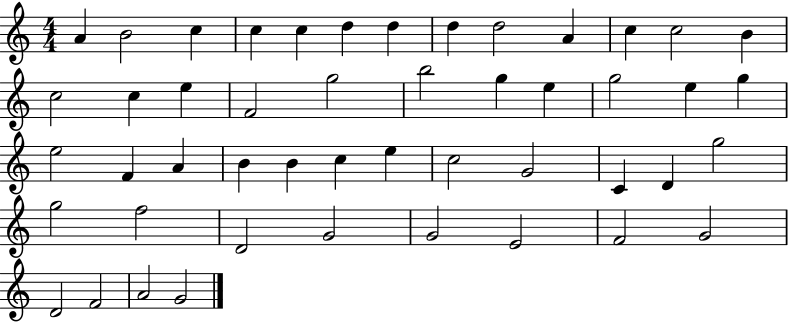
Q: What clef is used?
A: treble